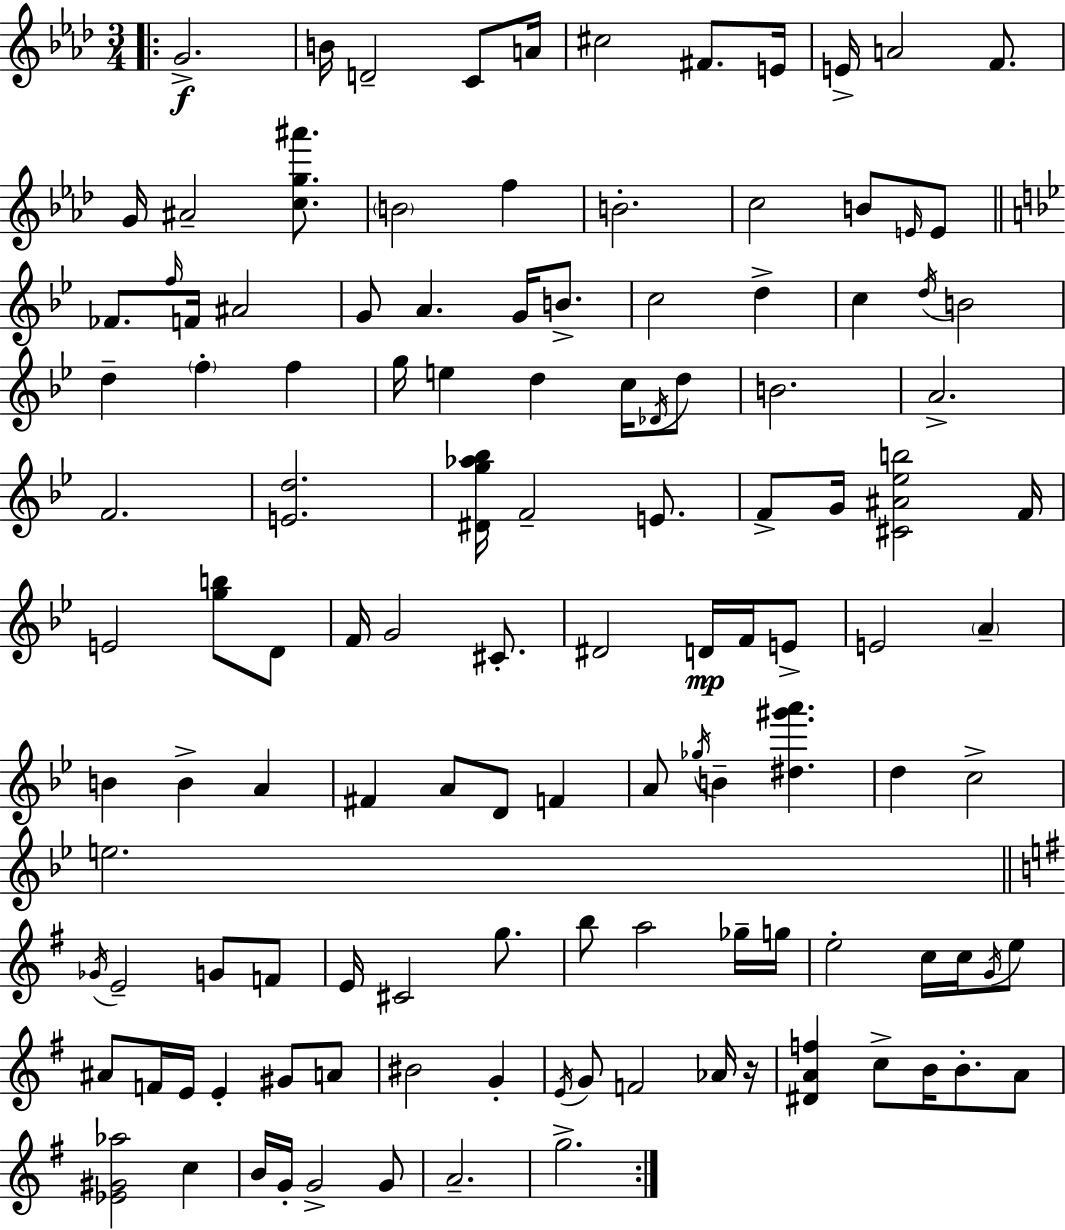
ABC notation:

X:1
T:
M:3/4
L:1/8
K:Fm
|: !f!!accent!G6 | =B/2 !tenuto!=D4 C =A/2 | ^c4 ^F3/2 =E/2 | !accent!=E/2 =A4 F3/2 |
G/2 !tenuto!^A4 [cg^a']3/2 | =B4 f2 | .=B6 | c4 =B {=E/2} =E ||
K:Gm
_F3/2 {=f/2} =F/2 ^A4 | G A3 G/2 !accent!=B3/2 | c4 !accent!d2 | c2 {/d/2} =B4 |
!tenuto!d2 .f2 f2 | g/2 =e2 d2 c/2 {/_D/2} =d | =B6 | !accent!A6 |
F6 | [=Ed]6 | [^Dg_ab]/2 !tenuto!F4 =E3/2 | !accent!F G/2 [^C^Ae=b]4 F/2 |
=E4 [g=b] D | F/2 G4 .^C3/2 | ^D4 !mp!=D/2 F/2 !accent!=E | =E4 !tenuto!A2 |
=B2 !accent!=B2 A2 | ^F2 A D =F2 | A {/_g/2} !tenuto!=B2 [^d^g'a']3 | d2 !accent!c4 |
=e6 ||
K:G
{/_G/2} !tenuto!E4 =G =F | E/2 ^C4 g3/2 | b a4 !tenuto!_g/2 =g/2 | .e4 c/2 c/2 {/G/2} e |
^A =F/2 E/2 .E2 ^G =A | ^B4 .G2 | {/E/2} G =F4 _A/2 z/2 | [^DA=f]2 !accent!c B/2 .B3/2 A |
[_E^G_a]4 c2 | B/2 .G/2 !accent!G4 G | !tenuto!A6 | !accent!g6 :|